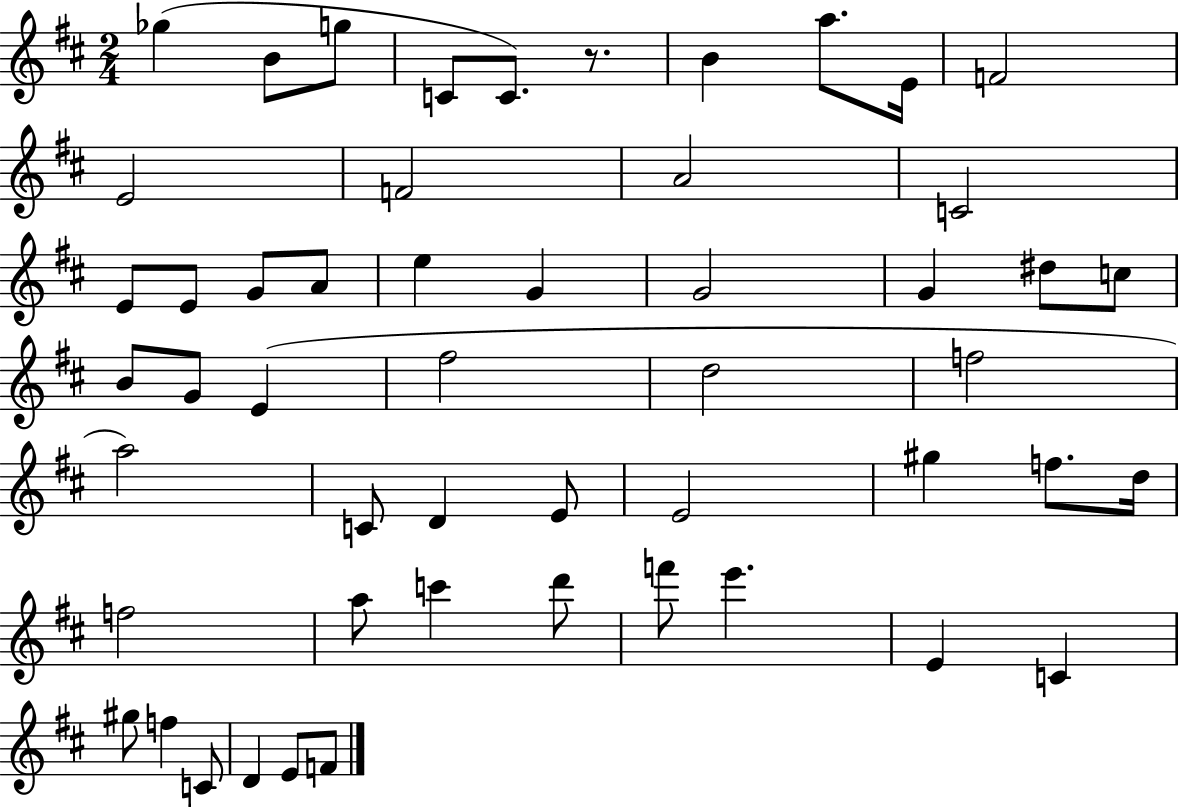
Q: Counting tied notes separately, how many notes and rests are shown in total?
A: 52